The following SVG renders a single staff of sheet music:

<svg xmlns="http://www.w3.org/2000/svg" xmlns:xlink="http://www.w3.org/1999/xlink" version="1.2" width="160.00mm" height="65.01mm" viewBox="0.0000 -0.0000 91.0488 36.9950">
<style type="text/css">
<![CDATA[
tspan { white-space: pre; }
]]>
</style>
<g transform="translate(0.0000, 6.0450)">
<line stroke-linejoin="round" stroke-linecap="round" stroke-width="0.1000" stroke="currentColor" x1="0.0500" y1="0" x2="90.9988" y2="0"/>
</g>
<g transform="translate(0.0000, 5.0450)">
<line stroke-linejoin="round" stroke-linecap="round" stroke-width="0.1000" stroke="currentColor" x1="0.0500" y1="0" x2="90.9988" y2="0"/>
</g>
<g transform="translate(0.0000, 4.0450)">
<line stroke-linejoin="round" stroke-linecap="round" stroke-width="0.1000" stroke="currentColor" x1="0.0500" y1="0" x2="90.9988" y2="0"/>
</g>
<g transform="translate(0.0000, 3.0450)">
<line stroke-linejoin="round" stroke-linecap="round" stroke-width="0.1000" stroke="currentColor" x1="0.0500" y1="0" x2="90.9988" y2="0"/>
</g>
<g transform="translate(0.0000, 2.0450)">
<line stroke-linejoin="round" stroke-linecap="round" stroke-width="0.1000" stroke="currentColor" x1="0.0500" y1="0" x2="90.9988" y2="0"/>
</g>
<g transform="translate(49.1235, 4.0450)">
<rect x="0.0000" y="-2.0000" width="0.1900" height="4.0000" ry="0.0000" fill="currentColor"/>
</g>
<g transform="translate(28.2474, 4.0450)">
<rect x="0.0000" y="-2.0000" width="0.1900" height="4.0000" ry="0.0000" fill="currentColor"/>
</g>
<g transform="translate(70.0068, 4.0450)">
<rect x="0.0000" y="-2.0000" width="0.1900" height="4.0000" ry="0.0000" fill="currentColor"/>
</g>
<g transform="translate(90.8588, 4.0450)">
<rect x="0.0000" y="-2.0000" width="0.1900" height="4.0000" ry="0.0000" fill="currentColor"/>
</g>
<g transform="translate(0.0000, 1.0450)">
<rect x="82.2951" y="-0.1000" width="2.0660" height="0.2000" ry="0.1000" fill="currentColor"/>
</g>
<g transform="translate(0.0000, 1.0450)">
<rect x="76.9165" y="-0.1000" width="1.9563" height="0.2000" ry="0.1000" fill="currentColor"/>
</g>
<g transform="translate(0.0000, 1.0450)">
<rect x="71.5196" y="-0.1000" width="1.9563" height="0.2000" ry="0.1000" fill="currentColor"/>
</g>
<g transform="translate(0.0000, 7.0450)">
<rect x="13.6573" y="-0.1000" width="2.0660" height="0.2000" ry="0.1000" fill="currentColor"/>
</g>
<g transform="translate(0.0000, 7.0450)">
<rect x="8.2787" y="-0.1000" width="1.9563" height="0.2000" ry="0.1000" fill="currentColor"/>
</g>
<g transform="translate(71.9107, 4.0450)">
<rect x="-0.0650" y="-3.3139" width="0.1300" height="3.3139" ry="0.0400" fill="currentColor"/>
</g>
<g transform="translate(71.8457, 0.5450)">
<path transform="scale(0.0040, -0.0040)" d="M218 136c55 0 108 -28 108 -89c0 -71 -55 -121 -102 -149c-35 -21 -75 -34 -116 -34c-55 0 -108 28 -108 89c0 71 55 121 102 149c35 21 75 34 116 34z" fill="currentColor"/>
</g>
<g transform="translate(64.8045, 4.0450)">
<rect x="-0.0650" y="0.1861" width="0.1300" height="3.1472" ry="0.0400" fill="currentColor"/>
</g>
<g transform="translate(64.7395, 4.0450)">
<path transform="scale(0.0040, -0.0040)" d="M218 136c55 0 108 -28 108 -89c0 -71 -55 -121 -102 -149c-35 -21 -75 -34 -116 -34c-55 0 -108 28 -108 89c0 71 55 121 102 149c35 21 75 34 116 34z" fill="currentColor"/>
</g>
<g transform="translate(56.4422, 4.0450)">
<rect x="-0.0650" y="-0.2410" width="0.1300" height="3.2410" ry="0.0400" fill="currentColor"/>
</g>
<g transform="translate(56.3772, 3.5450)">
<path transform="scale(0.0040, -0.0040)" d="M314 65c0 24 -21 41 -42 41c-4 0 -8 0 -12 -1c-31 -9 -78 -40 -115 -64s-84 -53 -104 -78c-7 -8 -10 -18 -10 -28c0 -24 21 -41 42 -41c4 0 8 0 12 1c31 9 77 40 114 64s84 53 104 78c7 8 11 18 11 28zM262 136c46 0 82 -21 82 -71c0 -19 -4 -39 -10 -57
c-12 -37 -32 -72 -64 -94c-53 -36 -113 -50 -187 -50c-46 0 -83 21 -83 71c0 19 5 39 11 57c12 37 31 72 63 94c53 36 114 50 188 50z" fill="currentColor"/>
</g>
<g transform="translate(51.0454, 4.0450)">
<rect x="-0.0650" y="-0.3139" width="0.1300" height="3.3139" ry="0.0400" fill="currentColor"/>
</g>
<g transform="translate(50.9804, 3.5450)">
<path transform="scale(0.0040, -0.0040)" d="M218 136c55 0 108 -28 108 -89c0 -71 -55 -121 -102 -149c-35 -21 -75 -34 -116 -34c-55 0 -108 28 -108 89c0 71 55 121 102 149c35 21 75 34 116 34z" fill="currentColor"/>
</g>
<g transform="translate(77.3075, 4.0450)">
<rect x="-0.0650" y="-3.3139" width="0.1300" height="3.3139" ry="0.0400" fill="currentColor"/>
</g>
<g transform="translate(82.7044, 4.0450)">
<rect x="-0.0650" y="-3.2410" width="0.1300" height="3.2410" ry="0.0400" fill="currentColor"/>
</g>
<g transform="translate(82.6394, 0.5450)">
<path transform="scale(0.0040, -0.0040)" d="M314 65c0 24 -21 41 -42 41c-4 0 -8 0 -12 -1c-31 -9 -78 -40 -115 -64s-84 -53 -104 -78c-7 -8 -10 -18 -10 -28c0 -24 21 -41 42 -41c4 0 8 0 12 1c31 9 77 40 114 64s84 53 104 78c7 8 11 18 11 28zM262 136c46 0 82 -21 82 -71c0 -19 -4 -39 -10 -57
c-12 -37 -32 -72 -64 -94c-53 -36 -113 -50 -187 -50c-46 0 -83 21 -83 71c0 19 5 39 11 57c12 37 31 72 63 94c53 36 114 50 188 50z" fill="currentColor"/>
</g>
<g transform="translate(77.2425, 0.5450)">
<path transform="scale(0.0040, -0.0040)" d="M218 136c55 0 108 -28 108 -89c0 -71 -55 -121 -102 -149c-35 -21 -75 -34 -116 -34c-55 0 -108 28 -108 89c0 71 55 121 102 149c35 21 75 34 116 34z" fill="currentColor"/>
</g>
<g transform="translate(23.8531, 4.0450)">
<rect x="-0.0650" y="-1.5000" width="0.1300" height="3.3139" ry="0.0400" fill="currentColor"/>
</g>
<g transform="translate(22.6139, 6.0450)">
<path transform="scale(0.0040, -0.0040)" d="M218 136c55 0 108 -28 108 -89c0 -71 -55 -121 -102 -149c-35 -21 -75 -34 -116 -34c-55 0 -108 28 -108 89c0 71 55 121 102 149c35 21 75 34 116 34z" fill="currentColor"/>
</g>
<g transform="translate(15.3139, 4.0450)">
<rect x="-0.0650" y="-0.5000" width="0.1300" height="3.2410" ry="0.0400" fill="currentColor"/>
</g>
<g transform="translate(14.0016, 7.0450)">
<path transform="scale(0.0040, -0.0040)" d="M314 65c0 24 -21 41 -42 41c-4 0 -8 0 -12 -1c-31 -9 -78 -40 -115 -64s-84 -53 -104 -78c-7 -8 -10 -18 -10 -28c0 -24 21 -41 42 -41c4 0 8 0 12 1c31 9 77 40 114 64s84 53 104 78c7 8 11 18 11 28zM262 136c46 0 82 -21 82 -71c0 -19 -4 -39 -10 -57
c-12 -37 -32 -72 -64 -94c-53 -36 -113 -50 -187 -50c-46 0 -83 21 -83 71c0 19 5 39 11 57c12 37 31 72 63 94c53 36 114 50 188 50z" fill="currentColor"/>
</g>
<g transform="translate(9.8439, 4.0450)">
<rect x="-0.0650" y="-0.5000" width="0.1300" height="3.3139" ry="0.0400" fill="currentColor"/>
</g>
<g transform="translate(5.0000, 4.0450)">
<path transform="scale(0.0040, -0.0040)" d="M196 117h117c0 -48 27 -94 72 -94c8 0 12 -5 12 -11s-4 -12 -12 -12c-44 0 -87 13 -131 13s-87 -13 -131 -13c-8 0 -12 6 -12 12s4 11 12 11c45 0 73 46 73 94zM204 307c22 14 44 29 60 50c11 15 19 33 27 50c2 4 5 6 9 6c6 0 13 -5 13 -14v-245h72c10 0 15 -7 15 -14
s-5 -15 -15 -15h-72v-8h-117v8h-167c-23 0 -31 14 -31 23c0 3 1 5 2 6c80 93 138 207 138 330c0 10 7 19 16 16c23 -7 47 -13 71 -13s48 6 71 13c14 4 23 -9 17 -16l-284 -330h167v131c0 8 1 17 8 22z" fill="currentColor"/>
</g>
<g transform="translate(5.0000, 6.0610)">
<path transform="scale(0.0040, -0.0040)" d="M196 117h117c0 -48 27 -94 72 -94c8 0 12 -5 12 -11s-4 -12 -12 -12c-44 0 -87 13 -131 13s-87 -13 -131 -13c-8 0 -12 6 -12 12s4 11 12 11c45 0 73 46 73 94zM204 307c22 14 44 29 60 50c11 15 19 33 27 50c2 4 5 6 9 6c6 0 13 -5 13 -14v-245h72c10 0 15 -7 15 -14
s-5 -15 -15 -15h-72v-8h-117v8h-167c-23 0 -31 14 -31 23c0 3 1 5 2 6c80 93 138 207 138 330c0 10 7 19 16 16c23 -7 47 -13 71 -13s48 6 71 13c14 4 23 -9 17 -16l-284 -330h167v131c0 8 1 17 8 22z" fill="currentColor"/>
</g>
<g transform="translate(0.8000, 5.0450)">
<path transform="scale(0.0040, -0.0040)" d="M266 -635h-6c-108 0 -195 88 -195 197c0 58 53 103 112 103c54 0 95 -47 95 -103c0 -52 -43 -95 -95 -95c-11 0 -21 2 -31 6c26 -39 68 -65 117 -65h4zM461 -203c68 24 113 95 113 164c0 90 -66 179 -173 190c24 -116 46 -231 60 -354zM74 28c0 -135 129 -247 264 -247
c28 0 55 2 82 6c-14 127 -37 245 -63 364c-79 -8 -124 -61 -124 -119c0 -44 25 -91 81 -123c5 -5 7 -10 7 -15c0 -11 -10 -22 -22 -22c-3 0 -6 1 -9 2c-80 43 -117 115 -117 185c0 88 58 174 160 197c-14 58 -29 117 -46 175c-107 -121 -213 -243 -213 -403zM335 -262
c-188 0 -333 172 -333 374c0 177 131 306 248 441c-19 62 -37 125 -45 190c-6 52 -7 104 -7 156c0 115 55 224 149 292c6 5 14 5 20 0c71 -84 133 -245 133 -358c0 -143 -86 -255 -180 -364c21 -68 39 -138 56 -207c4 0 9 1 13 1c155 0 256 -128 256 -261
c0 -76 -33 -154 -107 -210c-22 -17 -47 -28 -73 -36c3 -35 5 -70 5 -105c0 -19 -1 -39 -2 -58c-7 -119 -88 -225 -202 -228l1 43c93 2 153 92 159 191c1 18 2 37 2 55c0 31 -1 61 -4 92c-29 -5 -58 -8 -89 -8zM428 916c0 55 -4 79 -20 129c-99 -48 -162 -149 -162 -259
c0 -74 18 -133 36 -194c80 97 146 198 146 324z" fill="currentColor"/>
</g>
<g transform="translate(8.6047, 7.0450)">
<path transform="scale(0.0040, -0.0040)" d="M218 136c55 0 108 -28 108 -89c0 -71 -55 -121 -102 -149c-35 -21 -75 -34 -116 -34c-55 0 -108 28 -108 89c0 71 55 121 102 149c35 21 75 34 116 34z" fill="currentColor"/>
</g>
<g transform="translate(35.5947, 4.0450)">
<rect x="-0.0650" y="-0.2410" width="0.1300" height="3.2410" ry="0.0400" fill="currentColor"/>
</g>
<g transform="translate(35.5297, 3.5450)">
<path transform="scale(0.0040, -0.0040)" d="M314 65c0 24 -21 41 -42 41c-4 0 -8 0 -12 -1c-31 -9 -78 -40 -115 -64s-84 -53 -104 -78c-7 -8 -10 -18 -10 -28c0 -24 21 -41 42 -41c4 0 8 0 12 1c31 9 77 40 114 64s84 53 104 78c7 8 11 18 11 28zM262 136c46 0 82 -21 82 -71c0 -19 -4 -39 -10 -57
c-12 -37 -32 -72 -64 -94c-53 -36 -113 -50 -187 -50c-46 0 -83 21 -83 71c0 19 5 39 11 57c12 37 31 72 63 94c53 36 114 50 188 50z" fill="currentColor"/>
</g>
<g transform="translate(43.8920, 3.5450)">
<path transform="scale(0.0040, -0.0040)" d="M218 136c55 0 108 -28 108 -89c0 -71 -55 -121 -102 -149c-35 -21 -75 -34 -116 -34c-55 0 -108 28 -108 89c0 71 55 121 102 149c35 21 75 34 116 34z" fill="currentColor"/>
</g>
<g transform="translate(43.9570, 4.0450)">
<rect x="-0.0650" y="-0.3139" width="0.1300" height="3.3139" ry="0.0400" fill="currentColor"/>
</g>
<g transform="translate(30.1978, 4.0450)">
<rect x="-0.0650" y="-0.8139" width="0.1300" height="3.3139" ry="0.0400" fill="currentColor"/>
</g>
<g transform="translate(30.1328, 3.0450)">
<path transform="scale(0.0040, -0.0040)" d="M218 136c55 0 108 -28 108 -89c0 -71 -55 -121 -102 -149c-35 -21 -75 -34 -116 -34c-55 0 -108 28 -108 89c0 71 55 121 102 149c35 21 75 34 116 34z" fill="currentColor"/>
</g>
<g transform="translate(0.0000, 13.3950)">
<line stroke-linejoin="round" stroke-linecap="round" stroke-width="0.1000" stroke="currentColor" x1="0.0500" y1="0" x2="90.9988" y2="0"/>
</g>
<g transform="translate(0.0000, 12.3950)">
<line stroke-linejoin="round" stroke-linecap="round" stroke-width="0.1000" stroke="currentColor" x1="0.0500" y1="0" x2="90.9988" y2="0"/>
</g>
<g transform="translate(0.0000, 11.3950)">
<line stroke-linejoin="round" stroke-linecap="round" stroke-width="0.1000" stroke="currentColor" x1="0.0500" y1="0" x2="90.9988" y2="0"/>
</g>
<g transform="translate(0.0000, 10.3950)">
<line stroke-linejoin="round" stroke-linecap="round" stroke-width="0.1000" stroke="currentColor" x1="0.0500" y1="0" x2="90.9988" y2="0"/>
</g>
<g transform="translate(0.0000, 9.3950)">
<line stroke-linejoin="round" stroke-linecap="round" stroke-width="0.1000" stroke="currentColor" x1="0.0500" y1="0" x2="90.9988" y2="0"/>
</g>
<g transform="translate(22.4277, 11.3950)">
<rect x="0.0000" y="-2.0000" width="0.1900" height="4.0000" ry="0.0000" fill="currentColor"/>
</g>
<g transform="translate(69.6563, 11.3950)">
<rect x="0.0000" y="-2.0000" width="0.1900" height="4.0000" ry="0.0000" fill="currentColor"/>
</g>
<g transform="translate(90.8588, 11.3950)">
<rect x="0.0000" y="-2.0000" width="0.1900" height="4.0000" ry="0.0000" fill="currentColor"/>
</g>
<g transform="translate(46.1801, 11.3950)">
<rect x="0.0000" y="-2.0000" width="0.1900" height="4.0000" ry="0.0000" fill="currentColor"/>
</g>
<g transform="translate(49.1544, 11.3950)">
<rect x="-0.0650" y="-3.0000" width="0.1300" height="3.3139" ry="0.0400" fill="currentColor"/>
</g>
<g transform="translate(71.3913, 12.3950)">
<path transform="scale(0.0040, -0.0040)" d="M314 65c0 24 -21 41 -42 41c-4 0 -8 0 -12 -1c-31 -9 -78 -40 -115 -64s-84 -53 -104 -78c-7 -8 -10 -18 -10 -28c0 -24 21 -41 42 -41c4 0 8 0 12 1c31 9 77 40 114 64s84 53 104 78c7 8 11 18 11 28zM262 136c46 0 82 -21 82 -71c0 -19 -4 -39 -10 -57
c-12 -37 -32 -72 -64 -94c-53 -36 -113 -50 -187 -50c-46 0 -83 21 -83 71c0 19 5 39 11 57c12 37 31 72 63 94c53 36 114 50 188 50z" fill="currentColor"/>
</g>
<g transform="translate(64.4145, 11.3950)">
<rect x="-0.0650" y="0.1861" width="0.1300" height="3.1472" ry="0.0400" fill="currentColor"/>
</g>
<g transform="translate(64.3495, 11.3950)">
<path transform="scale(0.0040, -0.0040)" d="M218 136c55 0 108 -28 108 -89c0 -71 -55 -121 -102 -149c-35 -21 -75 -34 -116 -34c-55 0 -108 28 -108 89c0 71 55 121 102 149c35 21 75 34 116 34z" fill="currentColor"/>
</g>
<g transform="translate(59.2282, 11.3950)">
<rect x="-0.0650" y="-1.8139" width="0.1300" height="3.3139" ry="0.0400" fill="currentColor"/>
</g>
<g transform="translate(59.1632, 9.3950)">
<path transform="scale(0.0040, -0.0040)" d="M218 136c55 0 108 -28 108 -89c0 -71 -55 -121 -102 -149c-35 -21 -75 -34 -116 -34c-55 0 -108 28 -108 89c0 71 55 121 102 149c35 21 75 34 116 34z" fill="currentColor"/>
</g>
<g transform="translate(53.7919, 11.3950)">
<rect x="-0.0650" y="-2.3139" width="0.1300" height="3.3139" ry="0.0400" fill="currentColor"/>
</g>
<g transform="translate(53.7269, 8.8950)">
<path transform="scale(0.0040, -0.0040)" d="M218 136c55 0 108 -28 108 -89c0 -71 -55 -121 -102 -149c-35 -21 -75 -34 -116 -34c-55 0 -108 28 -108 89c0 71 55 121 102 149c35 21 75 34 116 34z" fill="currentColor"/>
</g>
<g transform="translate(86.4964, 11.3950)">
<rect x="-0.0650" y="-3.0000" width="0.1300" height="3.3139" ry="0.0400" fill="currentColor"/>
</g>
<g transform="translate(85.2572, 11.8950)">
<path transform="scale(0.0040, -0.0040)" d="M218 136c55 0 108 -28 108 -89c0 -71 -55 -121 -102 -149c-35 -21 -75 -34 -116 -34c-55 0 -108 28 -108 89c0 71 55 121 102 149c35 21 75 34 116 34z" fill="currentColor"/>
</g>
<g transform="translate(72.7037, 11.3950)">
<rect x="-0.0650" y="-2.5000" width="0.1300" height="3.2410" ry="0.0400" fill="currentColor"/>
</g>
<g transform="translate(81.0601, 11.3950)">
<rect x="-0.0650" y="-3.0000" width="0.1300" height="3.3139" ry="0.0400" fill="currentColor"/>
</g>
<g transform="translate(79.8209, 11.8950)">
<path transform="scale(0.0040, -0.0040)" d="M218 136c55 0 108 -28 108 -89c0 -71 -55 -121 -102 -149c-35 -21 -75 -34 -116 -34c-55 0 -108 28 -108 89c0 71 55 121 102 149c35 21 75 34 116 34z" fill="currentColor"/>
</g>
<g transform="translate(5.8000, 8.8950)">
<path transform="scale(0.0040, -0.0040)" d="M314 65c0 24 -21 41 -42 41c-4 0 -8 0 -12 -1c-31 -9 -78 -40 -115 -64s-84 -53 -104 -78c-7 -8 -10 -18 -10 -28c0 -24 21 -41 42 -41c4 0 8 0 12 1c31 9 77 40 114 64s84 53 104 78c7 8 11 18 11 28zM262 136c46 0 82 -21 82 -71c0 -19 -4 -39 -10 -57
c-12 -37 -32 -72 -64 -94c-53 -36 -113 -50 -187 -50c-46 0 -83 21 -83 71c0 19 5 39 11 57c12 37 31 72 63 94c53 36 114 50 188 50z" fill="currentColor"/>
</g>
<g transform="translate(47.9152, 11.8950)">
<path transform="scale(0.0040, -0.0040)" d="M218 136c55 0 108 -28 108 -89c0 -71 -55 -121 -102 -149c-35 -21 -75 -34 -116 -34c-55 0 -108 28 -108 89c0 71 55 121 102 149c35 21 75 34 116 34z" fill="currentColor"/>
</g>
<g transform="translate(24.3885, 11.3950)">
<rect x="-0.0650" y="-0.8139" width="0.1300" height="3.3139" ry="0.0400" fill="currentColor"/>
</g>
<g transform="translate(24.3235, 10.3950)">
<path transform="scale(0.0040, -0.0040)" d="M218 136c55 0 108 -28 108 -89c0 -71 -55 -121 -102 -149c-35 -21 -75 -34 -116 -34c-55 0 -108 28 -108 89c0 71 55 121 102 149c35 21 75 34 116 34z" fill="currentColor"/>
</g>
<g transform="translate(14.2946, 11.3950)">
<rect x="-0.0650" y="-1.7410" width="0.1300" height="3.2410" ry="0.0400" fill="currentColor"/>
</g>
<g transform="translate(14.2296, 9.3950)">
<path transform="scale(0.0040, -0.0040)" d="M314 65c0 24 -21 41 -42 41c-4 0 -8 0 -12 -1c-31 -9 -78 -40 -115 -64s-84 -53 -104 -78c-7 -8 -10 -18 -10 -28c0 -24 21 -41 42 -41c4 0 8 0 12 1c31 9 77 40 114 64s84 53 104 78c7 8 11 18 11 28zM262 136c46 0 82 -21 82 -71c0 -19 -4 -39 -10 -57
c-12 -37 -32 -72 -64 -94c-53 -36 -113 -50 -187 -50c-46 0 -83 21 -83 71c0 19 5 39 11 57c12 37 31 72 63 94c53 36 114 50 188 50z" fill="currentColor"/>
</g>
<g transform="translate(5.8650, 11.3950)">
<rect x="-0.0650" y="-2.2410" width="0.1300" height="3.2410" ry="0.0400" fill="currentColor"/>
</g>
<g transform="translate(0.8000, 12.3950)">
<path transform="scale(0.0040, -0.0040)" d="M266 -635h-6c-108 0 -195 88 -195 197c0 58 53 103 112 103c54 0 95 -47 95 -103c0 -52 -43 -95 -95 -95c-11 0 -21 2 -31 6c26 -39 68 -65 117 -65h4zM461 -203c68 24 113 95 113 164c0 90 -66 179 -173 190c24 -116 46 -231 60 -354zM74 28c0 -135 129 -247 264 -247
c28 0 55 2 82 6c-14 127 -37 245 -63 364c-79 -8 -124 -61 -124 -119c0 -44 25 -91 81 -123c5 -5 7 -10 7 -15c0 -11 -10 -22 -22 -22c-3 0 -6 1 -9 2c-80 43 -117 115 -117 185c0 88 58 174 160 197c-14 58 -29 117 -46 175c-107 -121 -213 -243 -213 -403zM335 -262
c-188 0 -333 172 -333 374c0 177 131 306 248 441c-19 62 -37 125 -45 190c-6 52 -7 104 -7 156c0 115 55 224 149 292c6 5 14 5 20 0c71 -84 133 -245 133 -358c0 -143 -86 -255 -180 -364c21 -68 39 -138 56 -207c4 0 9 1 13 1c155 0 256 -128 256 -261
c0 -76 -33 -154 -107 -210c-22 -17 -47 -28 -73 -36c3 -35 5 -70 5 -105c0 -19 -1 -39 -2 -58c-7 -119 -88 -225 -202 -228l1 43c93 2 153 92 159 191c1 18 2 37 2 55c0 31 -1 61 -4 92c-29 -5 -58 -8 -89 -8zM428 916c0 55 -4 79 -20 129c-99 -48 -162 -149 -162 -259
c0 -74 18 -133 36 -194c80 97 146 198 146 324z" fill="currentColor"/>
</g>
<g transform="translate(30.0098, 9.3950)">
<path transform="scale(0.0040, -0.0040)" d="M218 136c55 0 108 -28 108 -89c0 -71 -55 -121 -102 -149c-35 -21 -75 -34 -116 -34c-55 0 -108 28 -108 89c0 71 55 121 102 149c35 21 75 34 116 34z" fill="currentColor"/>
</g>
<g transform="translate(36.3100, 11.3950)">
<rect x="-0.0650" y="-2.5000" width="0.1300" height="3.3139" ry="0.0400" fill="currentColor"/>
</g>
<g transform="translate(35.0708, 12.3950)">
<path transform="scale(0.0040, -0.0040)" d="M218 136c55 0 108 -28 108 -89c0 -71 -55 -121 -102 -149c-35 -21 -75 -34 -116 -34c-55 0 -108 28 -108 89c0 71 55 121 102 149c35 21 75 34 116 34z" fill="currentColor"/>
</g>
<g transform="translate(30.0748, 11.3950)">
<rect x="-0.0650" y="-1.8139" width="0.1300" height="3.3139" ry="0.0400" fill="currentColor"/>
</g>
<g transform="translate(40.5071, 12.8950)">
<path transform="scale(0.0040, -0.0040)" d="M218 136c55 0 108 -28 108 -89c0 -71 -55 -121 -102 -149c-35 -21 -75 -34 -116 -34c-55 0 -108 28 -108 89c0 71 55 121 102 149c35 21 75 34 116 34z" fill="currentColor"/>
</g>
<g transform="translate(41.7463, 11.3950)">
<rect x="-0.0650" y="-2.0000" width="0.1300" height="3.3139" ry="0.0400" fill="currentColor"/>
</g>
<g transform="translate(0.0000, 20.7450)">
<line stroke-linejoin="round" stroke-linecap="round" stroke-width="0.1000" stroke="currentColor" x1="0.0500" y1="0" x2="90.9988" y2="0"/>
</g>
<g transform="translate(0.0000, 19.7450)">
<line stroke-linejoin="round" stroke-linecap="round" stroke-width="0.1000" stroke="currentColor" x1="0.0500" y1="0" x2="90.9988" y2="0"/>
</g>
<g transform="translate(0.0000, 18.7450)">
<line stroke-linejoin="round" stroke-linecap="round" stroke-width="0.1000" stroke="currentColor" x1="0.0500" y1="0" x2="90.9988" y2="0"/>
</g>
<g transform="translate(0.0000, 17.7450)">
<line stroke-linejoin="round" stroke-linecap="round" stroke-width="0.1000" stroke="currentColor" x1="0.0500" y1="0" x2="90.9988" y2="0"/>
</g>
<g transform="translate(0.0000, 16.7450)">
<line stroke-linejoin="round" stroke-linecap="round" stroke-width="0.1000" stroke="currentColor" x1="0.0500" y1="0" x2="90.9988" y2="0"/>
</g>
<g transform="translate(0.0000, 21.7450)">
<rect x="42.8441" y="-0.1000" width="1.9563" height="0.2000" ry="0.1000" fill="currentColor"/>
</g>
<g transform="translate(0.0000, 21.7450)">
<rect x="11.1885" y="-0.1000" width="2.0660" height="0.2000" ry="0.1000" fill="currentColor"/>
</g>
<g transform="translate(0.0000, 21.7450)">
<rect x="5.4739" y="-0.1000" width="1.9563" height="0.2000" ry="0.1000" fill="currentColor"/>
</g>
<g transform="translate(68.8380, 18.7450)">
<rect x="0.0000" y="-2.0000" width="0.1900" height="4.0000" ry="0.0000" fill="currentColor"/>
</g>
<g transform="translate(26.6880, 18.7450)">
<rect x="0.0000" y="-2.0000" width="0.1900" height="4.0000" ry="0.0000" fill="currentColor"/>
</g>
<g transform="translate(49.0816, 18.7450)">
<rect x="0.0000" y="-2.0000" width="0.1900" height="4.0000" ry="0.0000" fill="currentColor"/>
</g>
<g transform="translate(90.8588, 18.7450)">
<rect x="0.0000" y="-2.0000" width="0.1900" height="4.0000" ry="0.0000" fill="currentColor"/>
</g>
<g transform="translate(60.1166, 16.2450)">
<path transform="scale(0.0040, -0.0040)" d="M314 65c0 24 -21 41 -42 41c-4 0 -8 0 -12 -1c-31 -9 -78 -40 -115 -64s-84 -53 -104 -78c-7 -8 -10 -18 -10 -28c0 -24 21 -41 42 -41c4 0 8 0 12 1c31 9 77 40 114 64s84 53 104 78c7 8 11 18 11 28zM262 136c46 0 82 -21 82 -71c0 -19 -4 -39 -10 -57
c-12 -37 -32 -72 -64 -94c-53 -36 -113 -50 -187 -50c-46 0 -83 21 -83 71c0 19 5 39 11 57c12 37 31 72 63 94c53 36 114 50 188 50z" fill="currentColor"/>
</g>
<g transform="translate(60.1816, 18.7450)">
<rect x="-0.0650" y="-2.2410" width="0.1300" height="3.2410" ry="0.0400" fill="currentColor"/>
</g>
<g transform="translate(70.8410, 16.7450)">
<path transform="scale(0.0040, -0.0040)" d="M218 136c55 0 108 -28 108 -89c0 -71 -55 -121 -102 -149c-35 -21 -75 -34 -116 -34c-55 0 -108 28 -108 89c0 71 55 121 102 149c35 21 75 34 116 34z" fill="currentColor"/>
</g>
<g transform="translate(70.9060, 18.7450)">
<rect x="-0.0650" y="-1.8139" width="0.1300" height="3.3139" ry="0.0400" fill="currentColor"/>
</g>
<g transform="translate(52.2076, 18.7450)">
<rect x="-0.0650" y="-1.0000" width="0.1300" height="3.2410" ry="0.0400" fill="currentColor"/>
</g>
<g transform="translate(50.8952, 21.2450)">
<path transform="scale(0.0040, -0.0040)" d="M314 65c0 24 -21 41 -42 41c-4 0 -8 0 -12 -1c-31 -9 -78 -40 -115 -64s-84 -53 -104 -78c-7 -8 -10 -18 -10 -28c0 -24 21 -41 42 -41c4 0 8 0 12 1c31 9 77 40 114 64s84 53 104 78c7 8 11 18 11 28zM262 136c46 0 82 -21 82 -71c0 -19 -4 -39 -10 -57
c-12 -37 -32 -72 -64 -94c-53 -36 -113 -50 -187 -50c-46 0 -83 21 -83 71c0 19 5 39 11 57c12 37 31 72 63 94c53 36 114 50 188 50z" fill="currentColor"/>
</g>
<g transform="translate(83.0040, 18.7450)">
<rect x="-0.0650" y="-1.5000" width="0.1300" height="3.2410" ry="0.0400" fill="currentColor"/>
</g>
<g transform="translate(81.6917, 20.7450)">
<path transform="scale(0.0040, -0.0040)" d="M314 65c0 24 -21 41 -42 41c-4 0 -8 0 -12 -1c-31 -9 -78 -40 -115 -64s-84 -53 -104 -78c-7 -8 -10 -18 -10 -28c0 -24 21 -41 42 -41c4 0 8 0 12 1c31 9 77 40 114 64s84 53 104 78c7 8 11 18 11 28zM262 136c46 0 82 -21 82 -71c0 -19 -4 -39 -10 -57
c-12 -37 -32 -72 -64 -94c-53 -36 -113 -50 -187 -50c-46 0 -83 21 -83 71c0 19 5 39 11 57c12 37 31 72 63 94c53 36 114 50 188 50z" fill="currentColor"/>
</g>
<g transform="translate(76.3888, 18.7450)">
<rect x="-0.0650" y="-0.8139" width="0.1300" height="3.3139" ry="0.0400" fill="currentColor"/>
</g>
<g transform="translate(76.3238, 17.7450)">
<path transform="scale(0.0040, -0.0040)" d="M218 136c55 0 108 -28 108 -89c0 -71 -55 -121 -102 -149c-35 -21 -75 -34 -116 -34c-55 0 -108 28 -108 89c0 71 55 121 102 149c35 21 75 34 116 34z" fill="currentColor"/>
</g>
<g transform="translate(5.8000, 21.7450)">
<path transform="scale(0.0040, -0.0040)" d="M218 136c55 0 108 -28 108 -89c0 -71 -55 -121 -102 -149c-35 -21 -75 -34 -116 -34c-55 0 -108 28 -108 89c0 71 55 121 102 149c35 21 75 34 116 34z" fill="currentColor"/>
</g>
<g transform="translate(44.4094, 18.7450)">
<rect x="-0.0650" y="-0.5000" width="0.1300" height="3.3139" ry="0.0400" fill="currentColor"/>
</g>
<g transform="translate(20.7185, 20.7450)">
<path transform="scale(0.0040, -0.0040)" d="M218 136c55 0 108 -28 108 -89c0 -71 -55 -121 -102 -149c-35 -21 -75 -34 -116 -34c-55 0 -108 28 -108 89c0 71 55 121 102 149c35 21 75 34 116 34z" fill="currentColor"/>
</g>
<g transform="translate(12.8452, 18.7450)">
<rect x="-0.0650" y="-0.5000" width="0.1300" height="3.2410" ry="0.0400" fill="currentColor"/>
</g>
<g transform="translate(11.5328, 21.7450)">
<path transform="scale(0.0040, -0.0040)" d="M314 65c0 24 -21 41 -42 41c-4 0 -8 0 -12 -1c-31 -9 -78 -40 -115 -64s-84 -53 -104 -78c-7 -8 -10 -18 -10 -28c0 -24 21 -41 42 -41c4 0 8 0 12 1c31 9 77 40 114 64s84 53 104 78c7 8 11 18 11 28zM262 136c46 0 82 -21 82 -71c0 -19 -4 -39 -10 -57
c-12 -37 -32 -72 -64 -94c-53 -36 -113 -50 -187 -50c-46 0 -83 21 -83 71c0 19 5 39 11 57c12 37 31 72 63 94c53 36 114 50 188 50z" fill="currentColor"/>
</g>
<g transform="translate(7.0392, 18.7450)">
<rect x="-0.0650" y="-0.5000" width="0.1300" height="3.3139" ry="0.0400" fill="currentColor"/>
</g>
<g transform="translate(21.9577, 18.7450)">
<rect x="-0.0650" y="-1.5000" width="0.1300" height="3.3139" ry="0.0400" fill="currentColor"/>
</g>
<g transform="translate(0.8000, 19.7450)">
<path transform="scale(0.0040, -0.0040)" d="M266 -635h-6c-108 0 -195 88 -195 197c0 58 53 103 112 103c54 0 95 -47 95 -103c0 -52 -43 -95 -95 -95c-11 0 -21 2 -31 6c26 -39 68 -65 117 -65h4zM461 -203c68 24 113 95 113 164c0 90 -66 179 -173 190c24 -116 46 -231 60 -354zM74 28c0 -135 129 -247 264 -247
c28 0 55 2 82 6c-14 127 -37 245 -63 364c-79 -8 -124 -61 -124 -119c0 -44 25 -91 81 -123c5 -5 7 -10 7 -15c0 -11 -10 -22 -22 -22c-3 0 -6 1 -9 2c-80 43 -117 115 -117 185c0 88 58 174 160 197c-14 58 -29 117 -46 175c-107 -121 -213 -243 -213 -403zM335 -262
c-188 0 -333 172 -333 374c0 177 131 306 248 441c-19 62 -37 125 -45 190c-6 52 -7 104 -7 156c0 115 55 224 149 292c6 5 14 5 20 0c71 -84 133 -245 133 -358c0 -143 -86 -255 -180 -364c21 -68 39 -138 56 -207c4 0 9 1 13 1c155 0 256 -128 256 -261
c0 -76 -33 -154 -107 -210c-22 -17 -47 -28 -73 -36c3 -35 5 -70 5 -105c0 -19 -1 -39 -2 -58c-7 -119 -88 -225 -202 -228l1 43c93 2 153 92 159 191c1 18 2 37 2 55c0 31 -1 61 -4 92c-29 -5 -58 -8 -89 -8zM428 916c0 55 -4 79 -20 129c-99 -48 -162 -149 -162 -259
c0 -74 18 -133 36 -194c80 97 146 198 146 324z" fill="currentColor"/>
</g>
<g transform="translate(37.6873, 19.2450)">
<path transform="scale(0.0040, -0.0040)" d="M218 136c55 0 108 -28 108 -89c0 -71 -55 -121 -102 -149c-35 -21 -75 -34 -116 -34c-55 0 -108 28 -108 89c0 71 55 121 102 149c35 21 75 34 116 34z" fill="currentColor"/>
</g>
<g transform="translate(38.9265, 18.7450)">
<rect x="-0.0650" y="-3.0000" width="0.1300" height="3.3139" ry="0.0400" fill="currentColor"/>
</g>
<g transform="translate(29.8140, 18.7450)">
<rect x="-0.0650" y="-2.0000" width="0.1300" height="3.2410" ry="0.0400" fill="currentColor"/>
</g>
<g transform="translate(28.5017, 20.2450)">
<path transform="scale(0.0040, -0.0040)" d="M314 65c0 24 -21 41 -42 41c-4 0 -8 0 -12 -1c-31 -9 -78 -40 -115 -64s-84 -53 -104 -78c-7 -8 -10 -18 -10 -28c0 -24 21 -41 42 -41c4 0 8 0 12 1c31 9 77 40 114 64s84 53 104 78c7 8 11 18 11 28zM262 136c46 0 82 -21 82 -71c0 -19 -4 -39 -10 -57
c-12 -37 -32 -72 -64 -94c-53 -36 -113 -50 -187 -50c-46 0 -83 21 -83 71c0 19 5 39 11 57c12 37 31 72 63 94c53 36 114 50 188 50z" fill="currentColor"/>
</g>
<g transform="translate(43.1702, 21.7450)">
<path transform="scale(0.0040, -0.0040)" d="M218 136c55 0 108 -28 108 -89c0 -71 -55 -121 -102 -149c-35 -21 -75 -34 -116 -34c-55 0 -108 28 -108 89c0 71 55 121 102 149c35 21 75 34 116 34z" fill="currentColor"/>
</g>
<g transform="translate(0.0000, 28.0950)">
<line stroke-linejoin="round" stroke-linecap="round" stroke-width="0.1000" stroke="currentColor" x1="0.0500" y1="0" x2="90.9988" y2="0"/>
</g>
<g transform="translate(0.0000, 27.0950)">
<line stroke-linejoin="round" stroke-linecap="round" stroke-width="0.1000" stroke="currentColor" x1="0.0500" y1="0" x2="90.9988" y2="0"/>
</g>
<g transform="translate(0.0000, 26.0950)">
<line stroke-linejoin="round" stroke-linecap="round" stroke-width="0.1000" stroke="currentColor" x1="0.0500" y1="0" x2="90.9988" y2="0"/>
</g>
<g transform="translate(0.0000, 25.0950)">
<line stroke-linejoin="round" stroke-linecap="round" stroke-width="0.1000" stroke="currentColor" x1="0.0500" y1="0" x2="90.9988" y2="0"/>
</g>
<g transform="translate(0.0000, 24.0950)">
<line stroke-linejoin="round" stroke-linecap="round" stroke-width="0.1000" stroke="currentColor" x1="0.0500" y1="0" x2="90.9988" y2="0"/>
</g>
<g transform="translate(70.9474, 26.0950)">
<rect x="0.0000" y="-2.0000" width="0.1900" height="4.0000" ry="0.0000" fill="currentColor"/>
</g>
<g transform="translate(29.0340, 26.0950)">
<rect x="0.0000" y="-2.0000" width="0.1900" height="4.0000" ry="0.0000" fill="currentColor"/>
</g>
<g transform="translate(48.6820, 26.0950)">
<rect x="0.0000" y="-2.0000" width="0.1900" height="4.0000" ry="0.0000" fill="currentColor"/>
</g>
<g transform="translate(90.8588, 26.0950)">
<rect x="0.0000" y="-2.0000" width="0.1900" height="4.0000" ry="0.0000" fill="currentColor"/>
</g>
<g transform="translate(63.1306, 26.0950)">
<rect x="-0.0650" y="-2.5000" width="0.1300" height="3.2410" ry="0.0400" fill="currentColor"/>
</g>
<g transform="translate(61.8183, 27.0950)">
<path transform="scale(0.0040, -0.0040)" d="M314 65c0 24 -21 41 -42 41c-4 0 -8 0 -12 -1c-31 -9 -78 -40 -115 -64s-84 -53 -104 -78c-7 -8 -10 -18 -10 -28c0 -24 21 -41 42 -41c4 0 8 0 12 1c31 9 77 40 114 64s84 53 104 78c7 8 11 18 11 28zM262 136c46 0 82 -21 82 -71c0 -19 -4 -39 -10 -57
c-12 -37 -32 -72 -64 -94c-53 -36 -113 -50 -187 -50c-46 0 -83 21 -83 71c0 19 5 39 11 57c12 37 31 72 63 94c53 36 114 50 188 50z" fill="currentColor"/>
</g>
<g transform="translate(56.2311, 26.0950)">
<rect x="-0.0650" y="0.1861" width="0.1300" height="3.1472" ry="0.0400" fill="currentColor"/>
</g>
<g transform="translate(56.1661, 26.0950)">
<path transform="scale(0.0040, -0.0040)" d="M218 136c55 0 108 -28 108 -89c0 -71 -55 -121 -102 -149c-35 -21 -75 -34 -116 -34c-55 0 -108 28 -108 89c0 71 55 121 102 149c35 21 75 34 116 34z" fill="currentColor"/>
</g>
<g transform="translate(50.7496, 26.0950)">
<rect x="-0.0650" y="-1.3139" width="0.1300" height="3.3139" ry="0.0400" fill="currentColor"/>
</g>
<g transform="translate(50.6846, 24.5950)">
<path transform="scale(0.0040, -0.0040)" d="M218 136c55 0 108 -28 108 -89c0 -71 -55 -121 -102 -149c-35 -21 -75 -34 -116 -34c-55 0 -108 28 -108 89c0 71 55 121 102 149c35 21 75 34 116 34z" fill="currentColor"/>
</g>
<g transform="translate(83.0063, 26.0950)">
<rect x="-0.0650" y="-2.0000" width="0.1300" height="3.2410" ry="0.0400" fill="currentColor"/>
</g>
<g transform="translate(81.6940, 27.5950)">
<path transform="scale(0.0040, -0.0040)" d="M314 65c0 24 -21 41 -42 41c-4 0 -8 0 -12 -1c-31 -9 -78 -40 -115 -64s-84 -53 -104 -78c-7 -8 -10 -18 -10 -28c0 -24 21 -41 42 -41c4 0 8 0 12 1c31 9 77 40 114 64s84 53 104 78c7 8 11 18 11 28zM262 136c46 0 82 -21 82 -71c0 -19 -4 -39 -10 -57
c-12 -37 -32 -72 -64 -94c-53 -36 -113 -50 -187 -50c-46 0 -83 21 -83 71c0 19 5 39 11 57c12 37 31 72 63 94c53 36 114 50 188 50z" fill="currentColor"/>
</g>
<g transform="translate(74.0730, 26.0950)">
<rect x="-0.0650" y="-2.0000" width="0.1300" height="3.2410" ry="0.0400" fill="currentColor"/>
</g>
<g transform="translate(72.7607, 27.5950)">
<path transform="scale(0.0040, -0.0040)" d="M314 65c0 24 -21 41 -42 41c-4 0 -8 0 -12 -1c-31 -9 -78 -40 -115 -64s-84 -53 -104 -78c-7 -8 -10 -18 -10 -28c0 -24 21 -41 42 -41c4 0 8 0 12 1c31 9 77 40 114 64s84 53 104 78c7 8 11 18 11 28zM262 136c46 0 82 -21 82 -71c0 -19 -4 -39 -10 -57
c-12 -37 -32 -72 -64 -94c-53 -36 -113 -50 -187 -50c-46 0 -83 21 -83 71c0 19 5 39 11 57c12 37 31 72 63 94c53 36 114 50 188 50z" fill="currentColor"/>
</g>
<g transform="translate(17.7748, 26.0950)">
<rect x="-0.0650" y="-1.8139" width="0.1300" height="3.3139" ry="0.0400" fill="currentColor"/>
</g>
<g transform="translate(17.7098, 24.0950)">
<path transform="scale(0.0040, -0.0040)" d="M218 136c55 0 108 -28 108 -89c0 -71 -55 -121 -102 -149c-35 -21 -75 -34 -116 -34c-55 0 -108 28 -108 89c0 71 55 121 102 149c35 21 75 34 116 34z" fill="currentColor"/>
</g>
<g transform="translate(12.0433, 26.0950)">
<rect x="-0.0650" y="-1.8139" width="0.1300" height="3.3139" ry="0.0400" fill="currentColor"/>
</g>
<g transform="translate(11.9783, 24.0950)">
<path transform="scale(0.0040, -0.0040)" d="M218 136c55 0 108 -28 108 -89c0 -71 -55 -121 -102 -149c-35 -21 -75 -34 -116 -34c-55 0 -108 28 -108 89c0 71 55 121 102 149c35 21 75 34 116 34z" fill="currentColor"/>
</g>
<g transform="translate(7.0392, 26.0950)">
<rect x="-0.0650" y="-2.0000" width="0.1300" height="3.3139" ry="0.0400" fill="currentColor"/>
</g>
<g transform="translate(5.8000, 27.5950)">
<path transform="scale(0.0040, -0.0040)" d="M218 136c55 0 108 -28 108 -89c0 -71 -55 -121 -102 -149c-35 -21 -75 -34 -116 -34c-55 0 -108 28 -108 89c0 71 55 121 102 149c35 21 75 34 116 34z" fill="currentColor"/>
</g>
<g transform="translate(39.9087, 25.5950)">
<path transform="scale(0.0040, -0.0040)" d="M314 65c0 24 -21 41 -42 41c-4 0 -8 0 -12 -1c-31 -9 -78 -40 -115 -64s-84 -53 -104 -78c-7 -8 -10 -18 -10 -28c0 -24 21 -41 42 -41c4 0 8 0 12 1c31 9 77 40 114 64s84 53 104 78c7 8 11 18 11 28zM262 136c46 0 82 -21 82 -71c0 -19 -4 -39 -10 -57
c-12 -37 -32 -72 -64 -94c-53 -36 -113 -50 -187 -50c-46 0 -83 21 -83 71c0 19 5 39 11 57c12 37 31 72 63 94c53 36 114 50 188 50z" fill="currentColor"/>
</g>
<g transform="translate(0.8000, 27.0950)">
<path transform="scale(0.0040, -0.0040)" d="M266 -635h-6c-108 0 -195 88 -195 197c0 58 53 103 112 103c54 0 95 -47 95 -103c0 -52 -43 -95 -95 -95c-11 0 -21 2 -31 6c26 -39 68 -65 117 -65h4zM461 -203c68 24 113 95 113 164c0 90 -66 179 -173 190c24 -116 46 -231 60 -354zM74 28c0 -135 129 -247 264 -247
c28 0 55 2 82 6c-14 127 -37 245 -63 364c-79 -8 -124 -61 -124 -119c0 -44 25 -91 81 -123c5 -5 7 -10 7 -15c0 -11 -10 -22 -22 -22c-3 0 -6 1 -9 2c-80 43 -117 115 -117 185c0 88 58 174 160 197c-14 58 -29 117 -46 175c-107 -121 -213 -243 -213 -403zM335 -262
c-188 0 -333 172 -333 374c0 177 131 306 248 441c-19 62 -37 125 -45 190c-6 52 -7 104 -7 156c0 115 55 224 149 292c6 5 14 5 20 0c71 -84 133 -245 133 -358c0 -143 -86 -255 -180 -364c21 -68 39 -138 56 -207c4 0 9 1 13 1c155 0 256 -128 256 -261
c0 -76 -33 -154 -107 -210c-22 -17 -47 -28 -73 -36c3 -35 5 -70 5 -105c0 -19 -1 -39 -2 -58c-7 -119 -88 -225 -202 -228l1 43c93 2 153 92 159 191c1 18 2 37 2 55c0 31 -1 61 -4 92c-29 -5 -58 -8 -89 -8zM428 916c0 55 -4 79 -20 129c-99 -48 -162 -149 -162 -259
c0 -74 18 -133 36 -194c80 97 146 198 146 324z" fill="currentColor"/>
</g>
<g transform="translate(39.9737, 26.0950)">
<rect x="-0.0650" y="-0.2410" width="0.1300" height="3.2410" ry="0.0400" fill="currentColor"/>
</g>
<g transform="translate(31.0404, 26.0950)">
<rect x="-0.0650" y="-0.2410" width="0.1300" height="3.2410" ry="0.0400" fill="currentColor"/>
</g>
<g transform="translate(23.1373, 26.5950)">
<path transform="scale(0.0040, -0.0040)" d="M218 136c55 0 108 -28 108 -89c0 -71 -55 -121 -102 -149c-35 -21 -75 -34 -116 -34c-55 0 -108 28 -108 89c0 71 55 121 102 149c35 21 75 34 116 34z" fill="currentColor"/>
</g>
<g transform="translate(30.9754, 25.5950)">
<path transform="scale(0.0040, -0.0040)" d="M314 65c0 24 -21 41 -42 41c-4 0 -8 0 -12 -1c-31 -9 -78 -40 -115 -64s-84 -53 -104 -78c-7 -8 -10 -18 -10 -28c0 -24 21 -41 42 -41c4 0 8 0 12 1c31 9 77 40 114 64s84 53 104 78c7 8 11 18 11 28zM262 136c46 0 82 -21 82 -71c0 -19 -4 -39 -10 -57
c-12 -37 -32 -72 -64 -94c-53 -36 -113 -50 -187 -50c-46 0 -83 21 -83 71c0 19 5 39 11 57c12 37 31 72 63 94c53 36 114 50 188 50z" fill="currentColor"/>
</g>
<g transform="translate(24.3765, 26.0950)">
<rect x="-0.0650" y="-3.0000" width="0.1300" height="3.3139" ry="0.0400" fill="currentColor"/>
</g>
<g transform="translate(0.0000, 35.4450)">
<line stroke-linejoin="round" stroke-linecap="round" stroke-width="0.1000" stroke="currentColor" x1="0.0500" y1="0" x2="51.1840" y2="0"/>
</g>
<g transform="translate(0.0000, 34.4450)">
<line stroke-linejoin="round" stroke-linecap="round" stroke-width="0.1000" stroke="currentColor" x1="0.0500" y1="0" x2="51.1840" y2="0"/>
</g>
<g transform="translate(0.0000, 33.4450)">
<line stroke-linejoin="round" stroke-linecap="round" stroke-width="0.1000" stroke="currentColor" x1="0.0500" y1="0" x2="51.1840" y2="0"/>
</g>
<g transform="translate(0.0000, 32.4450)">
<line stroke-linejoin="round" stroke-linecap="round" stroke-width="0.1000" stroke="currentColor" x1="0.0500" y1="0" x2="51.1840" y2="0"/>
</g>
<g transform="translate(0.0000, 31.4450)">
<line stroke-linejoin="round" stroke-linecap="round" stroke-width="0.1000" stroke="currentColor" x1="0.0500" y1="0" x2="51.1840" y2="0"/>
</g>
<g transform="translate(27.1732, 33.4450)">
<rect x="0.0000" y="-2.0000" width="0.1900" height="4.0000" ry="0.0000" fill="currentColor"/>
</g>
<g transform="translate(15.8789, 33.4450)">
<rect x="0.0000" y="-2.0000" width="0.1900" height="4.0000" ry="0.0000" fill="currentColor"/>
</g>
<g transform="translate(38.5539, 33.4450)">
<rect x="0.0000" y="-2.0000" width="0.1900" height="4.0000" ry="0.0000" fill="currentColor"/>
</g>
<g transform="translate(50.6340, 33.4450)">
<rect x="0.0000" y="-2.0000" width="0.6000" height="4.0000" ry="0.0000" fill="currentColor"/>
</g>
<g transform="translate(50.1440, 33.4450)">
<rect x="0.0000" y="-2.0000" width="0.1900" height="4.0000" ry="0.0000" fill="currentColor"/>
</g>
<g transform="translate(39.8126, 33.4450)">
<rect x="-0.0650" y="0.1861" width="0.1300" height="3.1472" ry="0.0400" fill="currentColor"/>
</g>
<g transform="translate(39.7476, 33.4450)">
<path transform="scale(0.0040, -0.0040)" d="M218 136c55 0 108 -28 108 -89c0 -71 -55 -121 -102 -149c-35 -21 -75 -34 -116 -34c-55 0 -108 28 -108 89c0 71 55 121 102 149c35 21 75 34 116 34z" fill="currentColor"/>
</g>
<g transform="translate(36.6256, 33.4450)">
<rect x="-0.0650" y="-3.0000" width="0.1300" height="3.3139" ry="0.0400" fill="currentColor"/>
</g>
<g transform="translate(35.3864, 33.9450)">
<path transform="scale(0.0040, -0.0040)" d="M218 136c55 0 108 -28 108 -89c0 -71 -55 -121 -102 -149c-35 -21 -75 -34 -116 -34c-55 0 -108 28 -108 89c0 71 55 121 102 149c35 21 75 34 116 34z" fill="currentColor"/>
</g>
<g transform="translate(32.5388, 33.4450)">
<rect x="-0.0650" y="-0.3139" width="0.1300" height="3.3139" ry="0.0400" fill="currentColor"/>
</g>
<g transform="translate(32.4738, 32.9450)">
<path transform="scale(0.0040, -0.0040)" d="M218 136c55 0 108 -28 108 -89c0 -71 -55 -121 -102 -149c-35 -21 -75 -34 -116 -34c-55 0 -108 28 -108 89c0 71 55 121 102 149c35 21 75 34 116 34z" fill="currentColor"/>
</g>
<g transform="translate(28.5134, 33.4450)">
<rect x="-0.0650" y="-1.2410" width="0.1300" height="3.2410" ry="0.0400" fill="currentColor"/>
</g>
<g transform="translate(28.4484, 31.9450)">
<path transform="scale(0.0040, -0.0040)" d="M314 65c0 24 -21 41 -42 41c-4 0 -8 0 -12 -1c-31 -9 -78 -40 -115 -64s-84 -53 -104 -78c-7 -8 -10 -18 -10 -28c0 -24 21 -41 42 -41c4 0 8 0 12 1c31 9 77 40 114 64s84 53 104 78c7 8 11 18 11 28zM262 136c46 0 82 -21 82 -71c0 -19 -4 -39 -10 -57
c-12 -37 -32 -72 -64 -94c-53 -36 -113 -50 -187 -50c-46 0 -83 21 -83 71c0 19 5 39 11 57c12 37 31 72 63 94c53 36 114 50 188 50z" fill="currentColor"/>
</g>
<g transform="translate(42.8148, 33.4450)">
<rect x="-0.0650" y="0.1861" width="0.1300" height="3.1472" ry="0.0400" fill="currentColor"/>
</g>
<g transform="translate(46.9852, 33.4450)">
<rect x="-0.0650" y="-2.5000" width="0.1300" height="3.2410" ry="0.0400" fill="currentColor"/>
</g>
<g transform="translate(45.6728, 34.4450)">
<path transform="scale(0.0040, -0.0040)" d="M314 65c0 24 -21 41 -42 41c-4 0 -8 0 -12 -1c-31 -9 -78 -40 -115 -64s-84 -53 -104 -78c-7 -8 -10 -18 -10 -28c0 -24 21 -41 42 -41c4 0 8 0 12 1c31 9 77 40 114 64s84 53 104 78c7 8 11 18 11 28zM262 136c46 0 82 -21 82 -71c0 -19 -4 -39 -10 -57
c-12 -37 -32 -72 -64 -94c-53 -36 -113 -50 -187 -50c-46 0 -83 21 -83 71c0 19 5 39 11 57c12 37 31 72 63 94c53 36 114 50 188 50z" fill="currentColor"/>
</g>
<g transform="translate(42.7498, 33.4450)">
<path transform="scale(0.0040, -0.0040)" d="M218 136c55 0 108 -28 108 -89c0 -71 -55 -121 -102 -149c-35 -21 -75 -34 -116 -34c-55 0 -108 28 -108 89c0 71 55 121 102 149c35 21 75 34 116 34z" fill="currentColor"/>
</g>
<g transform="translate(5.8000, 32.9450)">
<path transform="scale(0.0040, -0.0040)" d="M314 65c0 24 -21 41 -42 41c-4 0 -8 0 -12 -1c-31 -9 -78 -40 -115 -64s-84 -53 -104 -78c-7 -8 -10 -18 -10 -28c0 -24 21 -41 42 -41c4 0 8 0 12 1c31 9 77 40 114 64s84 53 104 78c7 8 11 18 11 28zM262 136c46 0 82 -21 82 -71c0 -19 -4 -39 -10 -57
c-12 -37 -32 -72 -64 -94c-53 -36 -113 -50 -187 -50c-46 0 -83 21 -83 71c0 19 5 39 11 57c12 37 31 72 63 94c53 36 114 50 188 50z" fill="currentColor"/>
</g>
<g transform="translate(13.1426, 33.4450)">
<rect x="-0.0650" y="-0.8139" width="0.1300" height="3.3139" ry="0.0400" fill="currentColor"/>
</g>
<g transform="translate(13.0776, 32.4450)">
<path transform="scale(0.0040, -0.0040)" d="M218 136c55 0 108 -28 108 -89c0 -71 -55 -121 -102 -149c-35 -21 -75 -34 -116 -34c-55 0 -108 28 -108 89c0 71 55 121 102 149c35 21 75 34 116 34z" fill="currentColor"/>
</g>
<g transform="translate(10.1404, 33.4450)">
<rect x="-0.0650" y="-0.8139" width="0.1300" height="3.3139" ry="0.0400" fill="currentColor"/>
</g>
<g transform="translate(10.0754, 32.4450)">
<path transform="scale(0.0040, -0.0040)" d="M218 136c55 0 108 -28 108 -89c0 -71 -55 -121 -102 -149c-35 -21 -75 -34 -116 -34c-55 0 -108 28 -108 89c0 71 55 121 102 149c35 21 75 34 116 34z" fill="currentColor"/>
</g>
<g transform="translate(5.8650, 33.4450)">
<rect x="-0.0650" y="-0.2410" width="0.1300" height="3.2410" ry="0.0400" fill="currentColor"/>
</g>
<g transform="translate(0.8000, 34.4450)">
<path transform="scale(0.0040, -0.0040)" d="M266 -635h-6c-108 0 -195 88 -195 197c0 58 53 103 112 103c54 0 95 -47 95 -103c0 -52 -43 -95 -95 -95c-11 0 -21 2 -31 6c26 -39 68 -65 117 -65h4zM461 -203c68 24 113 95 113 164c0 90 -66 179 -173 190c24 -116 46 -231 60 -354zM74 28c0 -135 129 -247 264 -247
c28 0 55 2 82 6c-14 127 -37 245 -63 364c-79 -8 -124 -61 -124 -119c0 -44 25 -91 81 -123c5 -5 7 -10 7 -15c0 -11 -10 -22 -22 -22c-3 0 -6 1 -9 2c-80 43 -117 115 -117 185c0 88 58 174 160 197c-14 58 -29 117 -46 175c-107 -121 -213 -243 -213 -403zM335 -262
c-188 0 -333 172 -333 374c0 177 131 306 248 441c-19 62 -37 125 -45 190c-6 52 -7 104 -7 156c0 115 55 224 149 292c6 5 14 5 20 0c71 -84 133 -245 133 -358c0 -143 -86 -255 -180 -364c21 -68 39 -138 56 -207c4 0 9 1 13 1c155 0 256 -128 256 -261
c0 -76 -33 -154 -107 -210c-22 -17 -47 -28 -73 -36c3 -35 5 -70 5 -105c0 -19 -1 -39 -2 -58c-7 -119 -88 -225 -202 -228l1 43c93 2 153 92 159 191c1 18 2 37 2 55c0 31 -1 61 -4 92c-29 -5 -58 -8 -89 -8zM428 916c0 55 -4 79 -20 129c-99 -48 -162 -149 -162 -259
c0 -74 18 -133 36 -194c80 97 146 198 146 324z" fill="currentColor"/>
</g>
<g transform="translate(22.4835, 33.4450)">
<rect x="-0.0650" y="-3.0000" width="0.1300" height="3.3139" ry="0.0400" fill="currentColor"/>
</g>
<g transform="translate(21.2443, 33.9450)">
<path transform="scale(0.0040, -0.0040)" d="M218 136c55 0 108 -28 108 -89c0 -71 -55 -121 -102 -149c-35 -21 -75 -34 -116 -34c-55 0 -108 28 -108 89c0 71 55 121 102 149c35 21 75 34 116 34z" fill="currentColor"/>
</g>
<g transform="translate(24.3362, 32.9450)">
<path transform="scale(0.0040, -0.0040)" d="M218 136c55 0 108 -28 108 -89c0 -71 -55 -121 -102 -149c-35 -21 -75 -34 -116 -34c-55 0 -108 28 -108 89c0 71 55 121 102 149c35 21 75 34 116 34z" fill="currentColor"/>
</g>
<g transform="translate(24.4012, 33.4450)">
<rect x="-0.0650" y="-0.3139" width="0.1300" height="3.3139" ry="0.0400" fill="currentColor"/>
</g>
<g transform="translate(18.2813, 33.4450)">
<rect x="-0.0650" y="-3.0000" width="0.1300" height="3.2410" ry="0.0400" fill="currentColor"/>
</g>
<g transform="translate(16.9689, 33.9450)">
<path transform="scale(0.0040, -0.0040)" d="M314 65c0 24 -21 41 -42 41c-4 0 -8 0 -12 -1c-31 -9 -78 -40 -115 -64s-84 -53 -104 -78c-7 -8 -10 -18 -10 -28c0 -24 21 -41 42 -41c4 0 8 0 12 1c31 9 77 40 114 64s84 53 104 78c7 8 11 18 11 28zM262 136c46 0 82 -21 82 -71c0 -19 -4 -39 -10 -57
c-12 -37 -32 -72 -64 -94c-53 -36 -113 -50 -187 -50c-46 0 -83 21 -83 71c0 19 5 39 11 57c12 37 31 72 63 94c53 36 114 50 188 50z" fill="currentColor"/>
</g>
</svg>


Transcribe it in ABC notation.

X:1
T:
M:4/4
L:1/8
K:C
C2 C4 E2 | d2 c4 c2 | c2 c4 B2 | b2 b2 b4 |
g4 f4 | d2 f2 G2 F2 | A2 g2 f2 B2 | G4 A2 A2 |
C2 C4 E2 | F4 A2 C2 | D4 g4 | f2 d2 E4 |
F2 f2 f2 A2 | c4 c4 | e2 B2 G4 | F4 F4 |
c4 d2 d2 | A4 A2 c2 | e4 c2 A2 | B2 B2 G4 |]